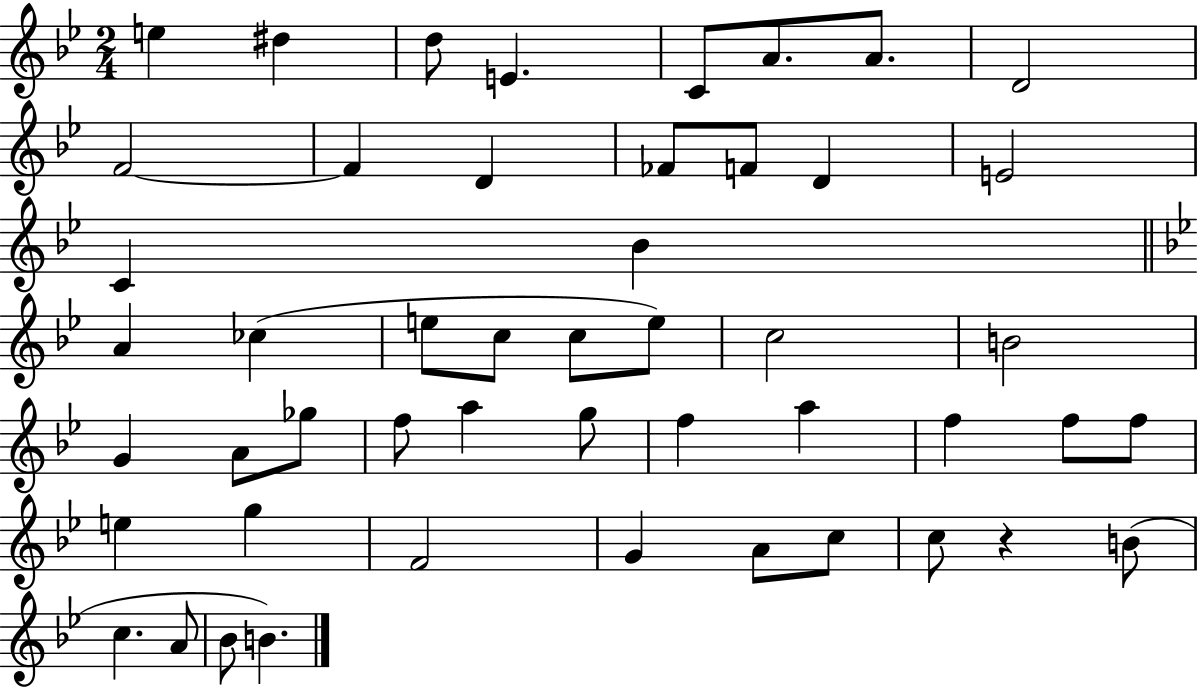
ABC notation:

X:1
T:
M:2/4
L:1/8
K:Bb
=e2 ^d2 | d =E3 | C A3/2 A3/2 | D4 |
F4- | F2 D2 | _F =F D2 | =E4 |
C2 B2 ||
K:Bb
A2 (_c2 | =e c c =e) | c4 | =B4 |
G2 A _g | f a2 g | f2 a2 | f2 f f |
=e2 g2 | F4 | G2 A c | c z2 (=B |
c3 A | B =B3) |]